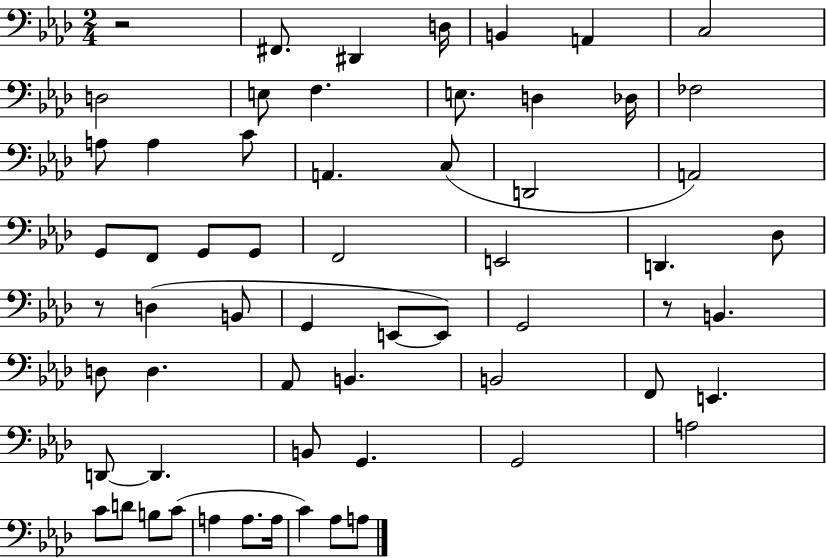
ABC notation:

X:1
T:
M:2/4
L:1/8
K:Ab clef=bass
z4 | ^F,,3/2 ^D,,2 =D,/2 | =B,,2 =A,,2 | C,4 |
=D,4 | =E, F,3 | =E,3/2 =D,2 _D,/2 | _F,4 |
=A, =A,2 C | =A,,3 (C, | =D,,4 | =A,,4) |
G,, F,, G,, G,, | F,,4 | =E,,4 | =D,,3 _D, |
z (=D,2 =B,, | G,,2 =E,,- =E,,) | G,,4 | z =B,,3 |
=D, =D,3 | A,, =B,,3 | =B,,4 | F,, =E,,3 |
=D,,- =D,,3 | =B,, G,,3 | G,,4 | =A,4 |
C =D =B, (C | =A,2 =A,3/2 =A,/2 | C2) A, =A, |]